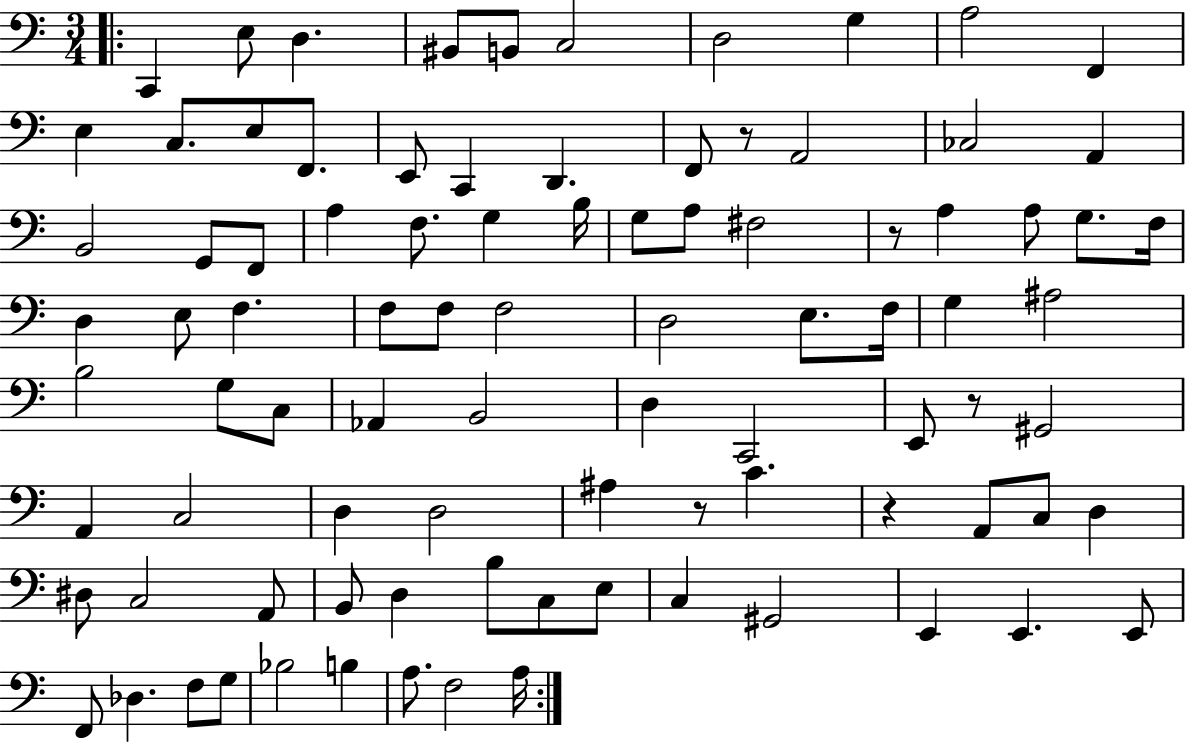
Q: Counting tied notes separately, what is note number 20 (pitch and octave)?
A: Cb3